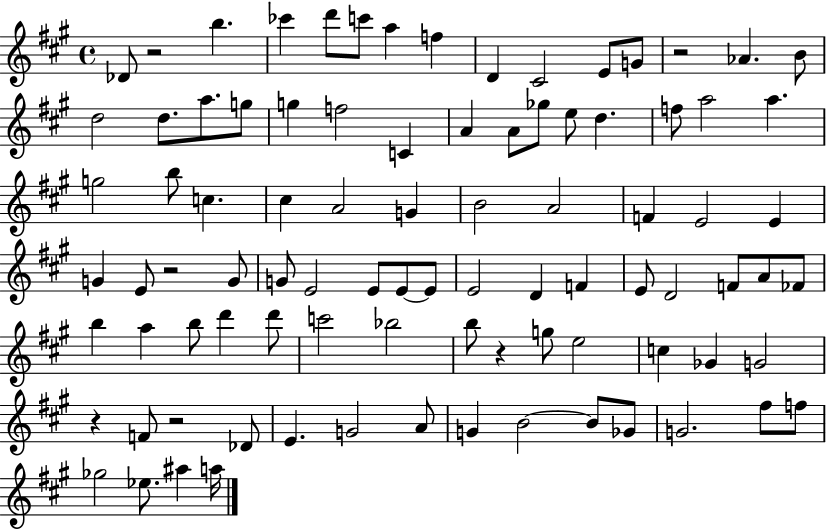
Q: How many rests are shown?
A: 6